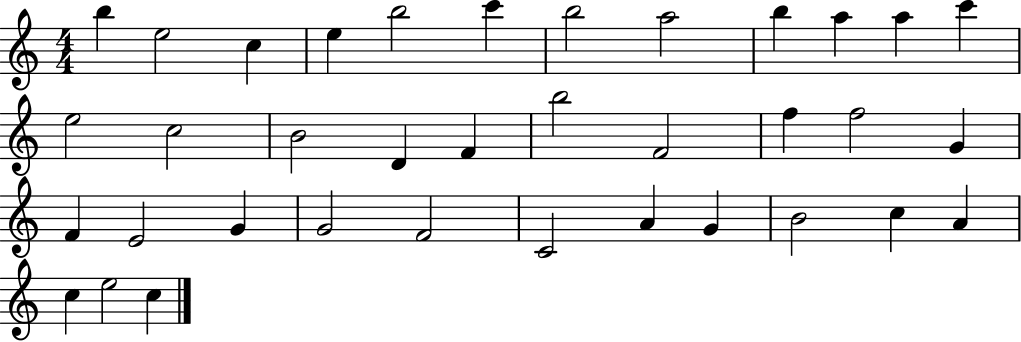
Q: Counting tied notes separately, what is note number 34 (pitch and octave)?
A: C5